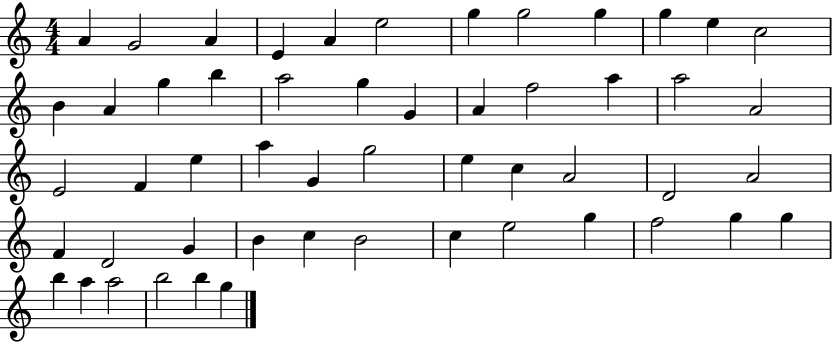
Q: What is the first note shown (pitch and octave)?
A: A4